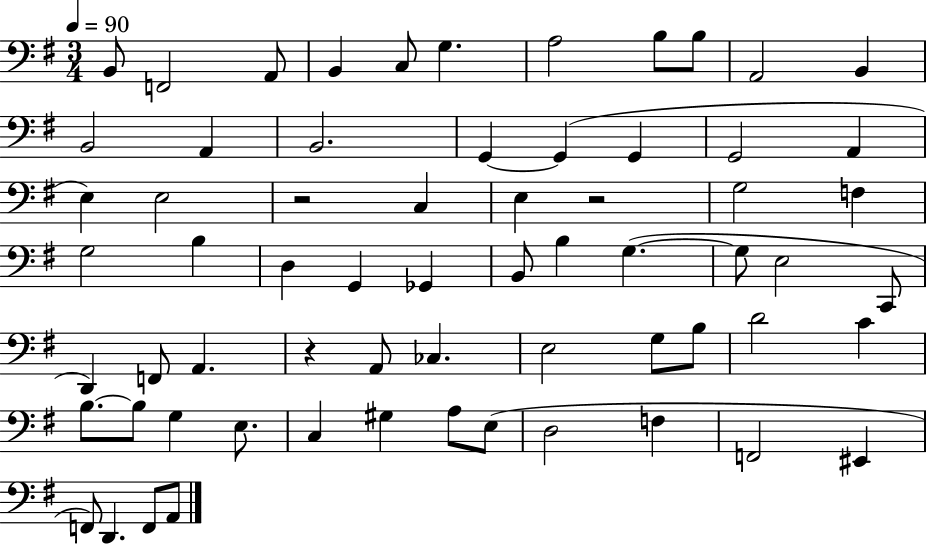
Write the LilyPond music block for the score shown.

{
  \clef bass
  \numericTimeSignature
  \time 3/4
  \key g \major
  \tempo 4 = 90
  b,8 f,2 a,8 | b,4 c8 g4. | a2 b8 b8 | a,2 b,4 | \break b,2 a,4 | b,2. | g,4~ g,4( g,4 | g,2 a,4 | \break e4) e2 | r2 c4 | e4 r2 | g2 f4 | \break g2 b4 | d4 g,4 ges,4 | b,8 b4 g4.~( | g8 e2 c,8 | \break d,4) f,8 a,4. | r4 a,8 ces4. | e2 g8 b8 | d'2 c'4 | \break b8.~ b8 g4 e8. | c4 gis4 a8 e8( | d2 f4 | f,2 eis,4 | \break f,8) d,4. f,8 a,8 | \bar "|."
}